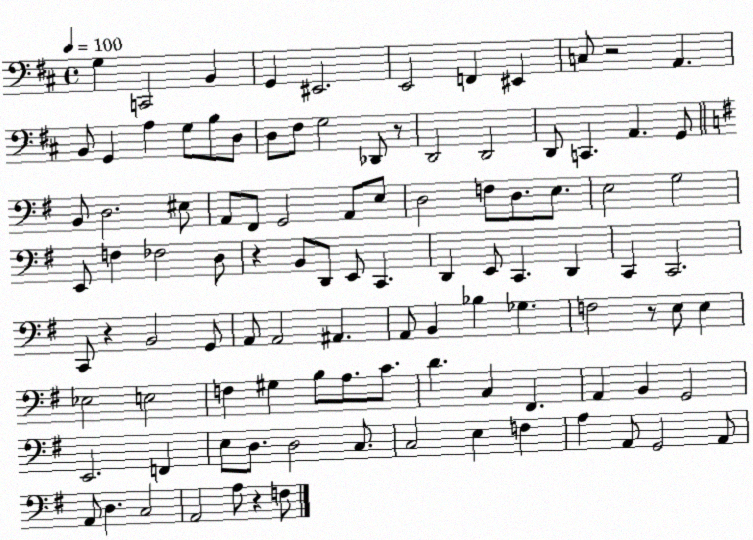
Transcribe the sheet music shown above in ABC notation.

X:1
T:
M:C
L:1/8
Q:1/4=100
K:D clef=bass
G,2 =C,,4 B,,2 | G,,2 ^E,,6 | E,,4 =F,,2 ^E,,2 | =C, z4 A,,3 |
B,, G,,2 A,2 G, B, D, | D, F, G,4 _D,, z | D,,4 D,,4 | D,, =C,,3 A,,3 G,, ||
K:G clef=bass
B,, D,6 ^E, | A,, F,, G,,4 A,, E, | D,4 =F, D,3/2 E,3/2 | E,4 G,4 |
E,, =F,2 _F,4 D, | z2 B,, D,, E,, C,,3 | D,,2 E,, C,,3 D,,2 | C,,2 C,,6 |
C,, z2 B,,4 G,, | A,, A,,4 ^A,,3 | A,, B,,2 _B,2 _G,3 | =F,4 z E, E,2 |
_E,4 =E,4 | =F,2 ^G,2 B, A,3/2 C3/2 | D3 C,2 F,,3 | A,,2 B,,2 G,,4 |
E,,6 =F,,2 | E, D,3/2 D,4 C,3/2 | C,4 E,2 =F,2 | A,2 A,, G,,4 A,, |
A,, D,3 C,4 | A,,4 A, z2 =F, |]